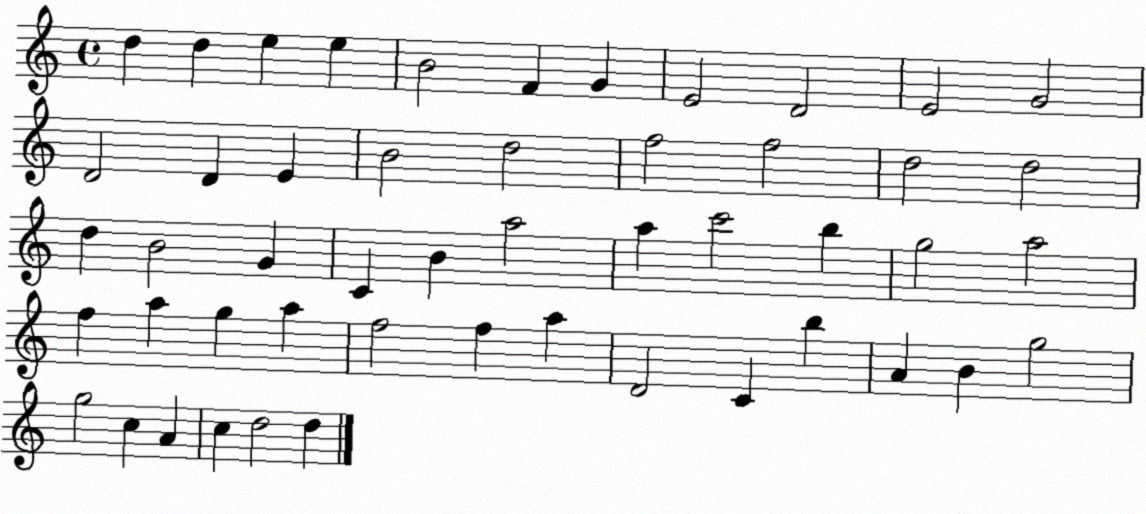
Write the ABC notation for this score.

X:1
T:
M:C
L:1/8
K:C
d2 d2 e2 e2 | B4 F2 G2 | E4 D4 | E4 G4 |
D4 D2 E2 | B4 d4 | f4 f4 | d4 d4 |
d2 B4 G2 | C2 B2 a4 | a2 c'4 b2 | g4 a4 |
f2 a2 g2 a2 | f4 f2 a2 | D4 C2 b2 | A2 B2 g4 |
g4 c2 A2 | c2 d4 d2 |]